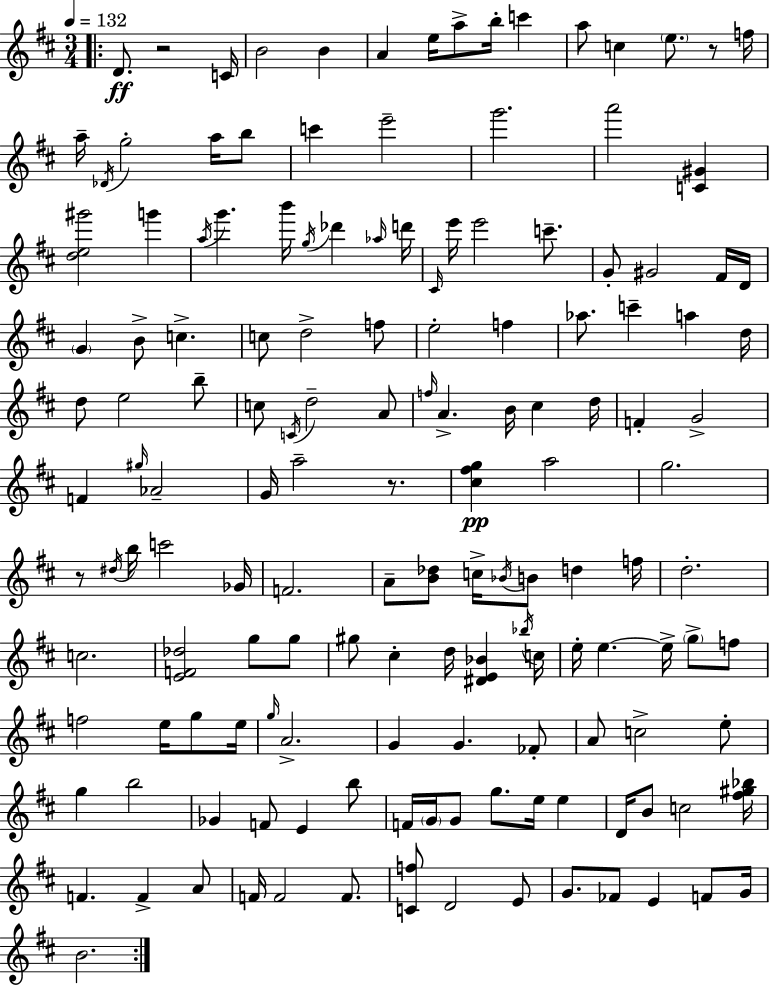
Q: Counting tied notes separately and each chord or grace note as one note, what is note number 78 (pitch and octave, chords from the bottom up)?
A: Gb4